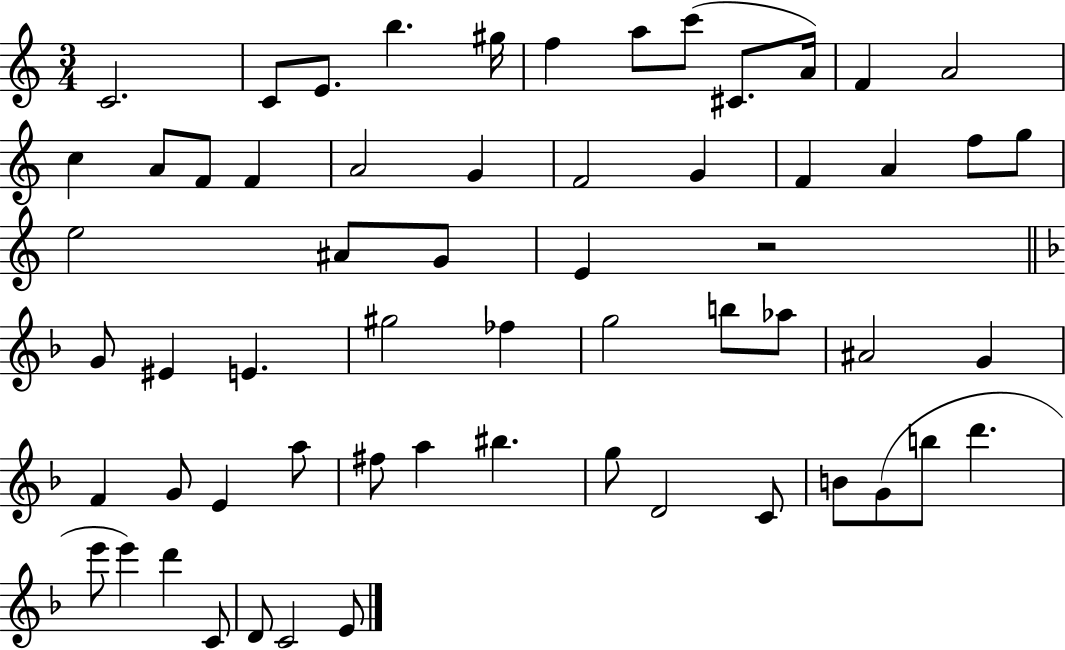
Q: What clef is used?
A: treble